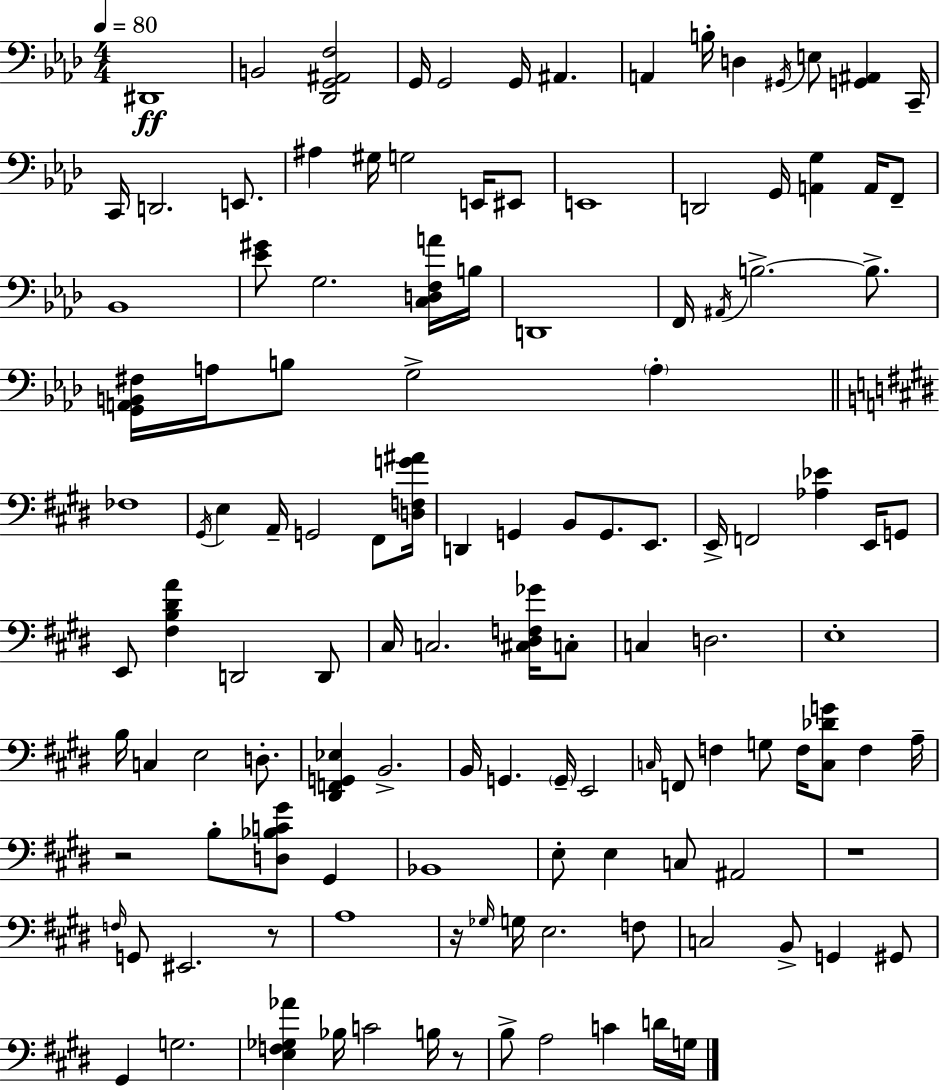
D#2/w B2/h [Db2,G2,A#2,F3]/h G2/s G2/h G2/s A#2/q. A2/q B3/s D3/q {G#2/s} E3/e [G2,A#2]/q C2/s C2/s D2/h. E2/e. A#3/q G#3/s G3/h E2/s E#2/e E2/w D2/h G2/s [A2,G3]/q A2/s F2/e Bb2/w [Eb4,G#4]/e G3/h. [C3,D3,F3,A4]/s B3/s D2/w F2/s {A#2/s} B3/h. B3/e. [G2,A2,B2,F#3]/s A3/s B3/e G3/h A3/q Fb3/w {G#2/s} E3/q A2/s G2/h F#2/e [D3,F3,G4,A#4]/s D2/q G2/q B2/e G2/e. E2/e. E2/s F2/h [Ab3,Eb4]/q E2/s G2/e E2/e [F#3,B3,D#4,A4]/q D2/h D2/e C#3/s C3/h. [C#3,D#3,F3,Gb4]/s C3/e C3/q D3/h. E3/w B3/s C3/q E3/h D3/e. [D#2,F2,G2,Eb3]/q B2/h. B2/s G2/q. G2/s E2/h {C3/s} F2/e F3/q G3/e F3/s [C3,Db4,G4]/e F3/q A3/s R/h B3/e [D3,Bb3,C4,G#4]/e G#2/q Bb2/w E3/e E3/q C3/e A#2/h R/w {F3/s} G2/e E#2/h. R/e A3/w R/s {Gb3/s} G3/s E3/h. F3/e C3/h B2/e G2/q G#2/e G#2/q G3/h. [E3,F3,Gb3,Ab4]/q Bb3/s C4/h B3/s R/e B3/e A3/h C4/q D4/s G3/s